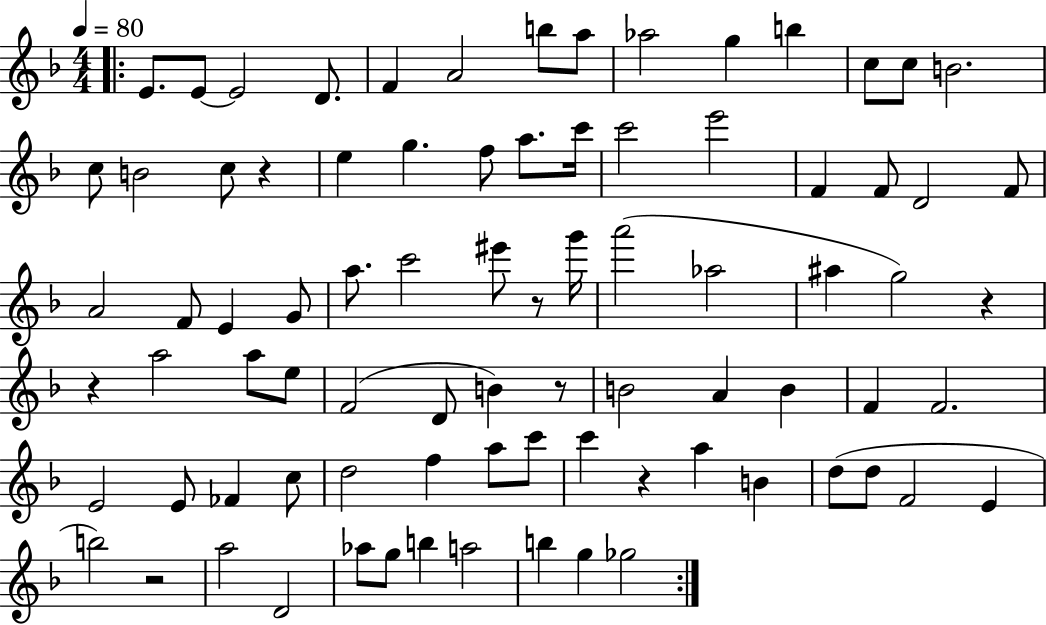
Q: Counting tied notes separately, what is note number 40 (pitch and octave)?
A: G5